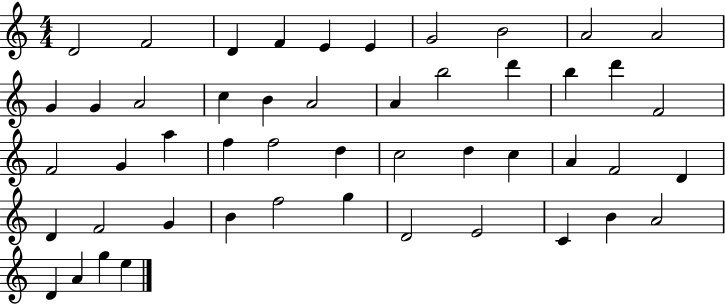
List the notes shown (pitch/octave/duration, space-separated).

D4/h F4/h D4/q F4/q E4/q E4/q G4/h B4/h A4/h A4/h G4/q G4/q A4/h C5/q B4/q A4/h A4/q B5/h D6/q B5/q D6/q F4/h F4/h G4/q A5/q F5/q F5/h D5/q C5/h D5/q C5/q A4/q F4/h D4/q D4/q F4/h G4/q B4/q F5/h G5/q D4/h E4/h C4/q B4/q A4/h D4/q A4/q G5/q E5/q